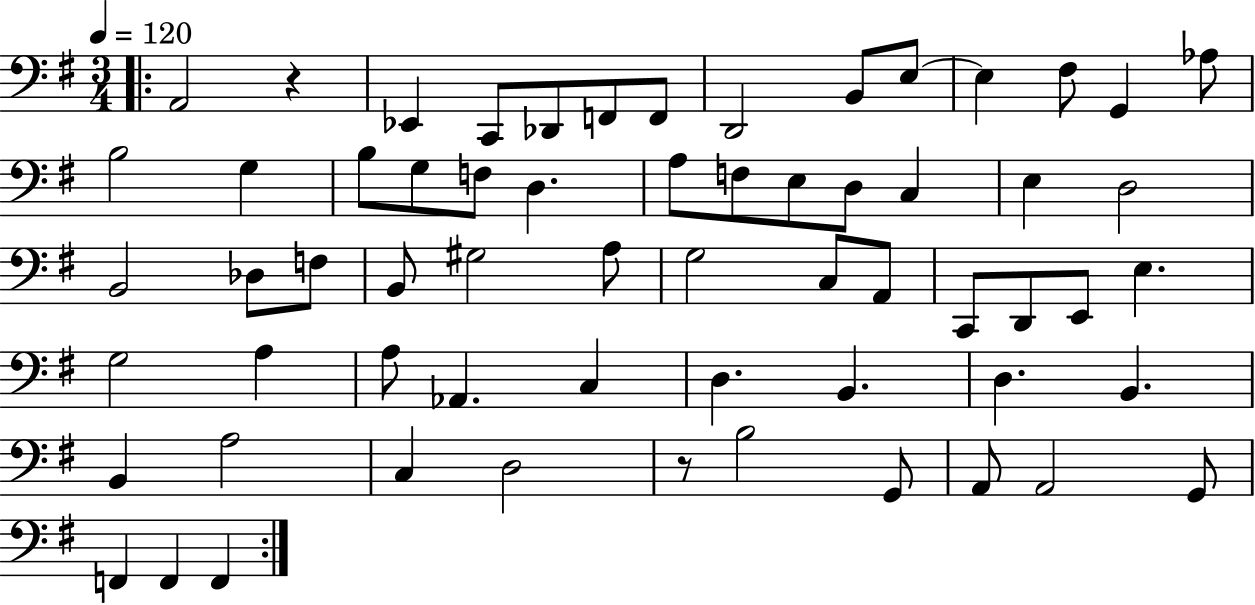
X:1
T:
M:3/4
L:1/8
Q:1/4=120
K:G clef=bass
|: A,,4 z2 | _E,,2 C,, _D,, =F,, =F,, | D,,4 B,, E,- | E,2 F, G,,2 _A, |
B,4 G,2 | B, G, =F, D,3 | A, =F, E, D, C,2 | E,2 D,4 |
B,,4 _D, =F, | B,, ^G,4 A, | G,4 C, A,, | C,, D,, E,, E,3 |
G,4 A,2 | A, _A,,3 C,2 | D,3 B,,3 | D,3 B,,3 |
B,,2 A,4 | C,2 D,4 | z B,4 G,, | A,, A,,4 G,, |
=F,,2 =F,,2 =F,,2 :|